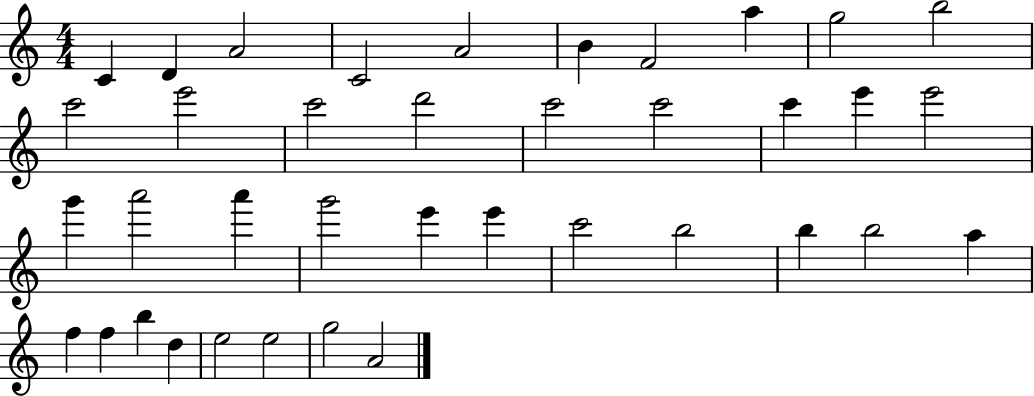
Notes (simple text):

C4/q D4/q A4/h C4/h A4/h B4/q F4/h A5/q G5/h B5/h C6/h E6/h C6/h D6/h C6/h C6/h C6/q E6/q E6/h G6/q A6/h A6/q G6/h E6/q E6/q C6/h B5/h B5/q B5/h A5/q F5/q F5/q B5/q D5/q E5/h E5/h G5/h A4/h